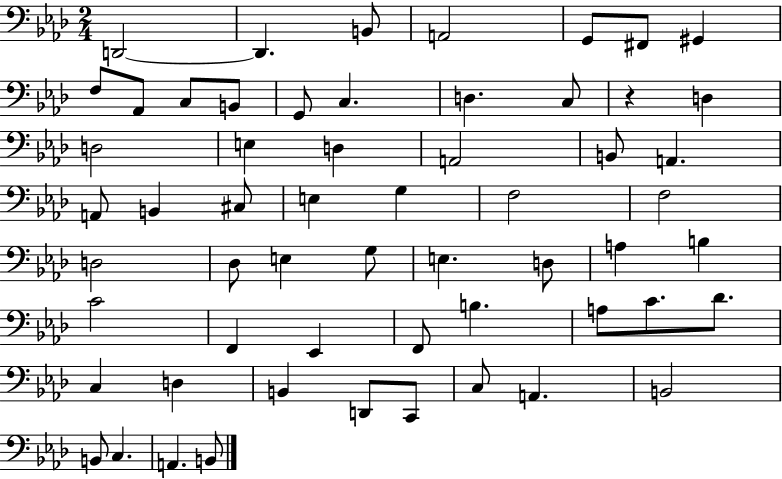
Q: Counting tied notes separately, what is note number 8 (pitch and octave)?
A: F3